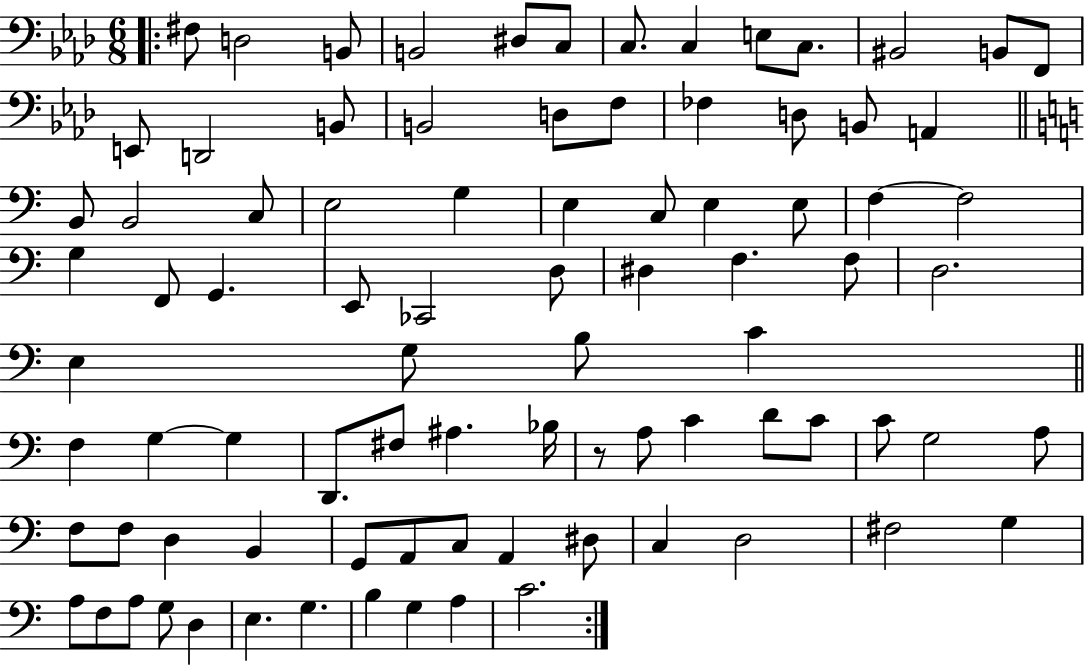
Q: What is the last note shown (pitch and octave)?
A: C4